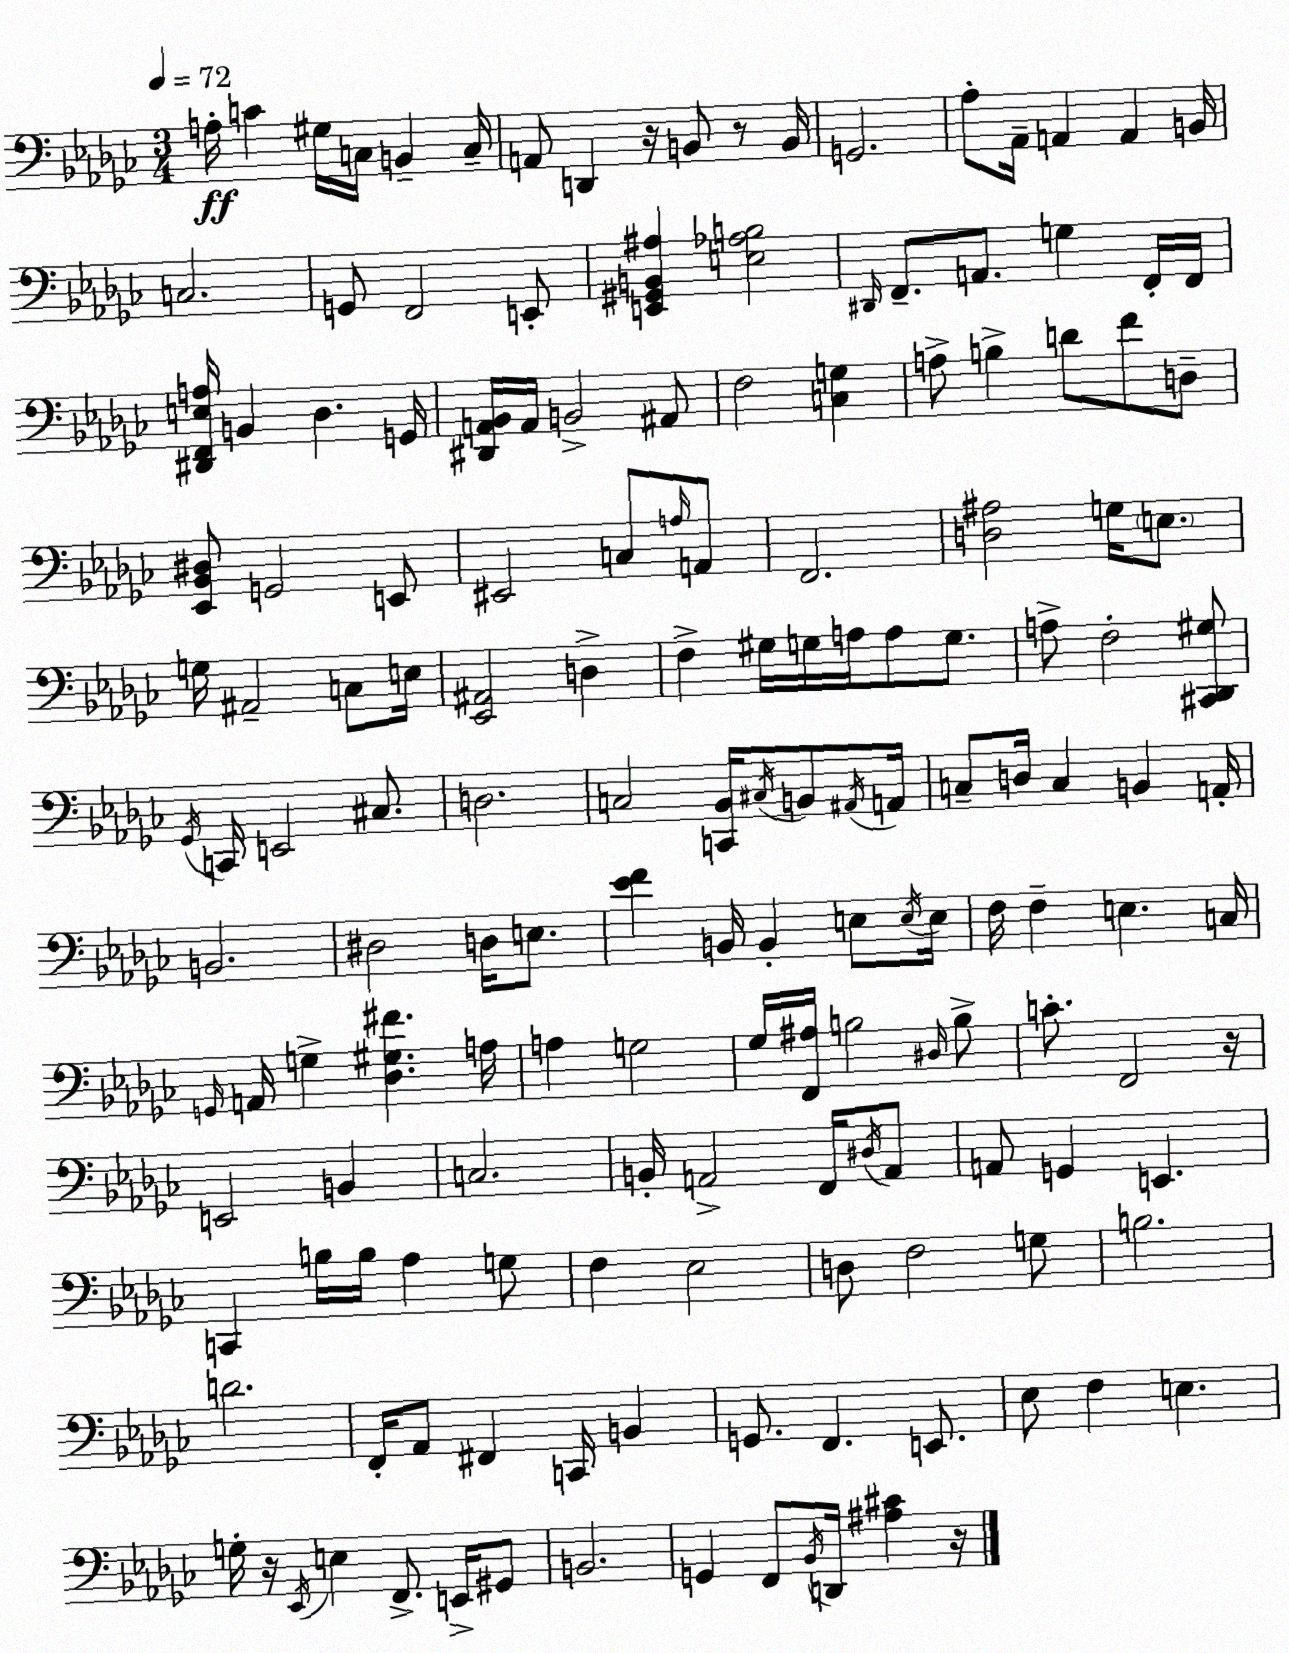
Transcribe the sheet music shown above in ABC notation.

X:1
T:
M:3/4
L:1/8
Q:1/4=72
K:Ebm clef=bass
!ff!.=A,/2 =C2 ^G,/2 =C,/2 !tenuto!=B,,2 !tenuto!=C,/2 | =A,, =D,,2 z/2 =B,, z =B,,/2 | =G,,6 | .A, !tenuto!A,,/2 =A,,2 =A,,2 =B,,/2 |
=C,6 | =G,, F,,4 .=E,, | [=E,,^G,,=B,,^A,]2 [=E,_A,=B,]4 | {^D,,/2} !tenuto!F,,3/2 =A,,3/2 =G,2 .F,,/2 F,,/2 |
[^D,,F,,=E,=A,]/2 =B,,2 _D,3 =G,,/2 | [^D,,=A,,B,,]/2 =A,,/2 !accent!=B,,4 ^A,, | F,4 [=C,=G,]2 | !accent!=A, !accent!=B,2 =D F !tenuto!=D, |
[E,,B,,^D,] =G,,4 =E,, | ^E,,4 =C, {=A,/2} =A,, | F,,6 | [=D,^A,]4 =G,/2 =E,3/2 |
=G,/2 !tenuto!^A,,4 =C, =E,/2 | [E,,^A,,]4 !accent!=D,2 | !accent!F,2 ^G,/2 =G,/2 =A,/2 =A, =G,3/2 | !accent!=A, .F,4 [^C,,D,,^G,] |
{/G,,/2} =C,,/2 =E,,4 ^C,3/2 | =D,6 | =C,4 [=C,,B,,]/2 {/^C,/2} =B,, {/^A,,/2} =A,,/2 | !tenuto!=C, =D,/2 =C,2 =B,,2 .=A,,/2 |
=B,,6 | ^D,4 =D,/2 =E,3/2 | [EF]2 =B,,/2 .=B,,2 =E, {/=E,/2} =E,/2 | F,/2 !tenuto!F,2 =E,3 =C,/2 |
{=G,,/2} =A,,/2 !accent!=G,2 [D,^G,^F]3 =A,/2 | =A,2 =G,4 | G,/2 [F,,^A,]/2 =B,4 {^D,/2} !accent!=B, | .=C3/2 F,,4 z/2 |
=E,,4 =B,,2 | =C,6 | .=B,,/2 !accent!=A,,4 F,,/2 {/^D,/2} =A,, | =A,, =G,,2 =E,,3 |
=C,,2 =B,/2 =B,/2 A,2 =G, | F,2 E,4 | =D, F,4 =G, | =B,6 |
=D6 | .F,,/2 A,, ^F,,2 =C,,/2 =B,,2 | =G,,3/2 F,,3 =E,,3/2 | E, F,2 =E,3 |
.=G,/2 z/2 {/E,,/2} =E,2 !accent!F,,3/2 !accent!=E,,/2 ^G,, | =B,,6 | =G,,2 F,, {/B,,/2} =D,,/2 [^A,^C]2 z/2 |]